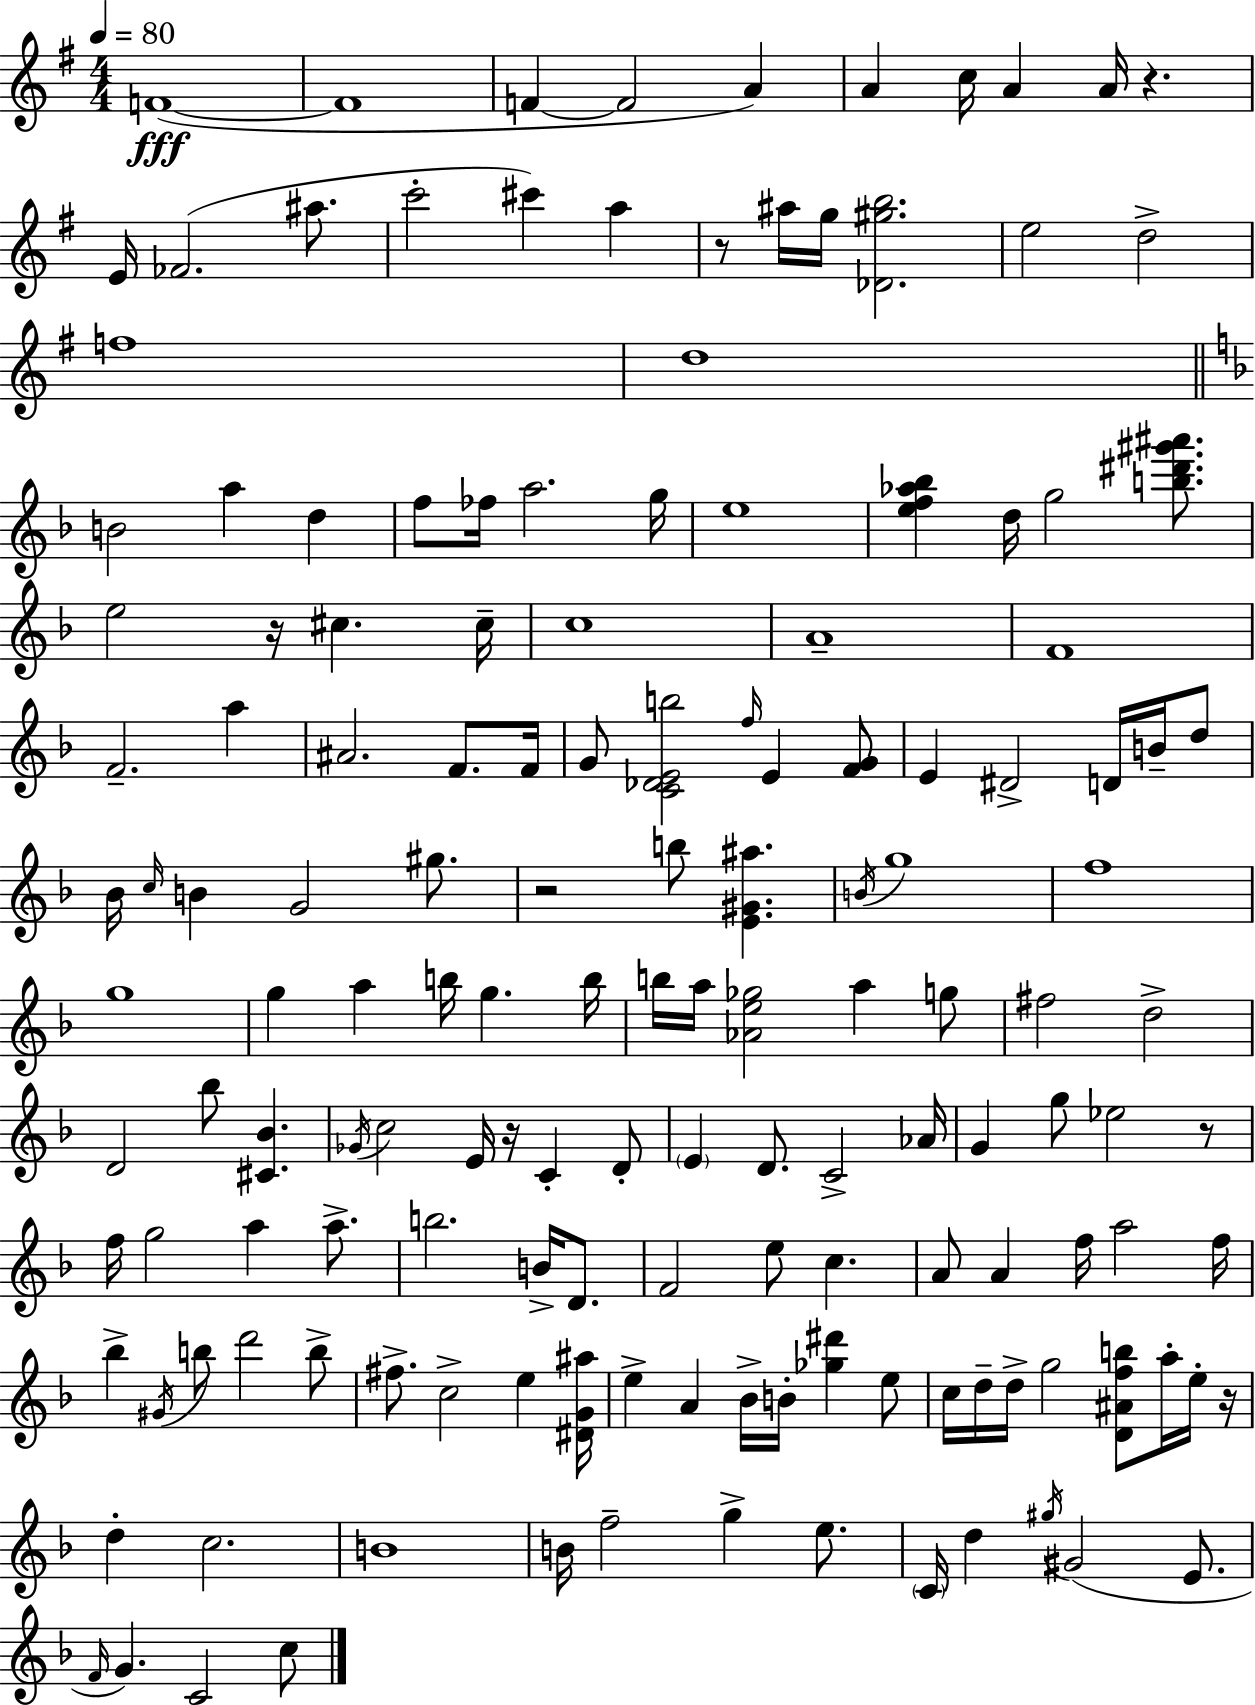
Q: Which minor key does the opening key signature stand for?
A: E minor